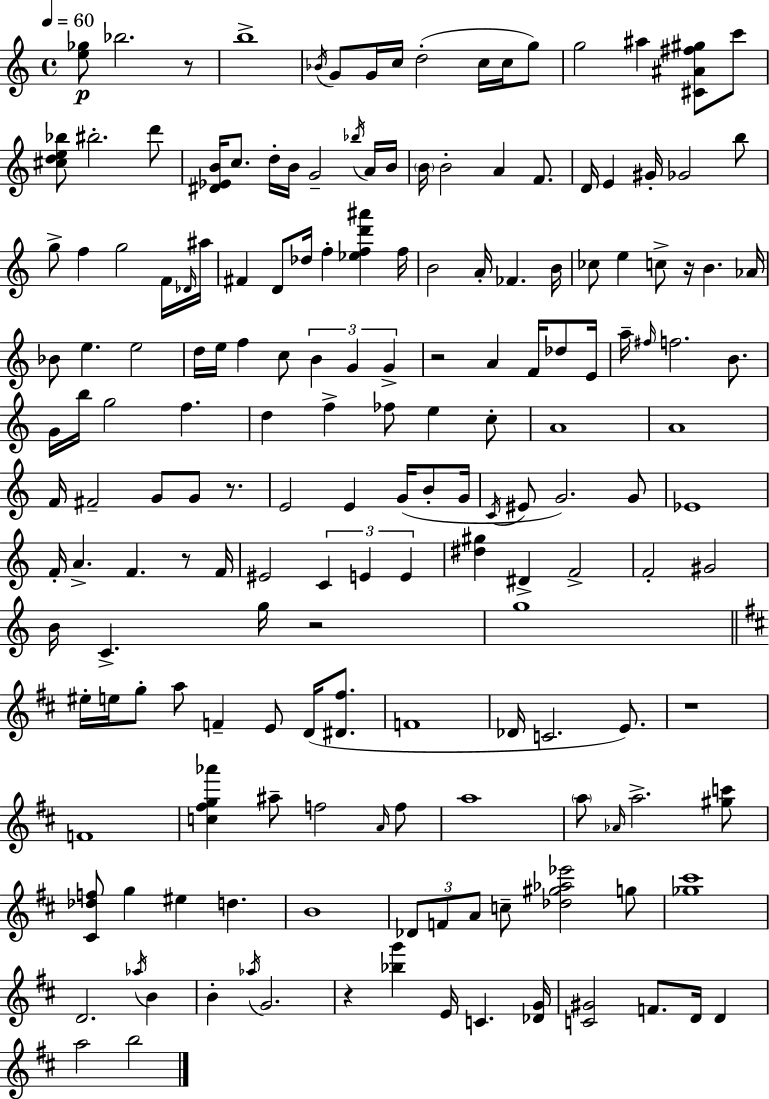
X:1
T:
M:C
L:1/8
Q:1/4=60
K:C
!p![e_g] _b6 z | !accent!b8 | {/_B/2} G G/2 c/2 (.d4 c/2 c/2 g) | g4 ^a2 [^C^A^f^g] =c' |
[^cde_b] .^b6 d' | [^D_EB]/2 c3/2 .=d/2 B/2 !tenuto!G4 {/_b/2} A/2 =B/2 | B/2 .B4 A2 F3/2 | D/2 E2 .^G/2 _G4 b |
!accent!g f2 g4 F/2 {_D/2} ^a/2 | ^F2 D _d/2 .=f2 [_e=f=d'^a']2 =f/2 | B4 .A/2 _F3 B/2 | _c e2 !accent!=c z/2 B3 _A/2 |
_B e3 e4 | d/2 e/2 f2 c (3B2 G2 !accent!G2 | z4 A2 F/2 _d E/2 | !tenuto!a/2 {^f/2} =f6 B3/2 |
G/2 b/2 g4 f3 | d2 !accent!f2 _f e2 .c | A8 | A8 |
F/2 !tenuto!^F4 G G z3/2 | E4 E2 (G/2 .B G/2 | {/C/2} ^E G6) G | _E8 |
.F/2 !accent!A3 F3 z F/2 | ^E4 (3C2 =E2 =E2 | [^d^g]2 !accent!^D2 !accent!F4 | .F4 ^G4 |
B/2 !accent!C3 g/2 z4 | g8 ||
K:Bm
.^e/2 =e/2 .g a !tenuto!=F2 =E (D/2 [^D^f]3/2 | =F8 | _D/2 =C6 E3/2) | z8 |
=F8 | [=cfg_a']2 !tenuto!^a =f4 {=A/2} =f | a8 | a {_A/2} !accent!=a6 [^g=c'] |
[C_d=f] g2 ^e2 =d3 | B8 | (3_D =F A !tenuto!=c [_d^g_a_e']4 =g | [_gc']8 |
D6 {/_a/2} B2 | .B2 {/_a/2} G6 | z2 [_bg']2 E/2 =C3 [_DG]/2 | [=C^G]4 =F3/2 D/2 D2 |
a4 b4 |]